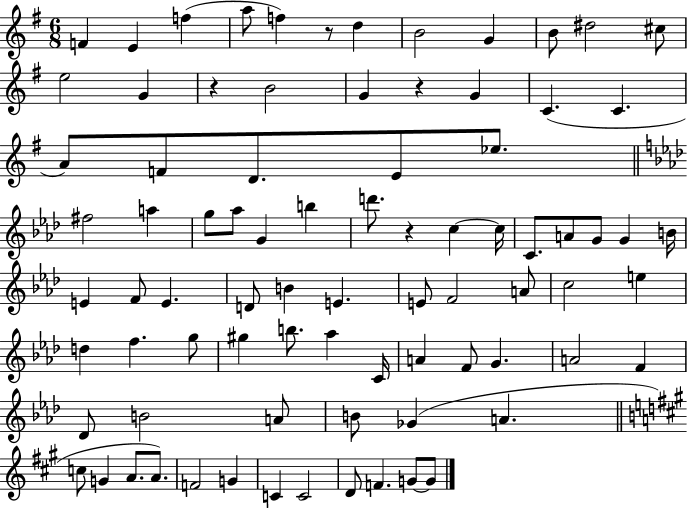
{
  \clef treble
  \numericTimeSignature
  \time 6/8
  \key g \major
  f'4 e'4 f''4( | a''8 f''4) r8 d''4 | b'2 g'4 | b'8 dis''2 cis''8 | \break e''2 g'4 | r4 b'2 | g'4 r4 g'4 | c'4.( c'4. | \break a'8) f'8 d'8. e'8 ees''8. | \bar "||" \break \key f \minor fis''2 a''4 | g''8 aes''8 g'4 b''4 | d'''8. r4 c''4~ c''16 | c'8. a'8 g'8 g'4 b'16 | \break e'4 f'8 e'4. | d'8 b'4 e'4. | e'8 f'2 a'8 | c''2 e''4 | \break d''4 f''4. g''8 | gis''4 b''8. aes''4 c'16 | a'4 f'8 g'4. | a'2 f'4 | \break des'8 b'2 a'8 | b'8 ges'4( a'4. | \bar "||" \break \key a \major c''8 g'4 a'8. a'8.) | f'2 g'4 | c'4 c'2 | d'8 f'4. g'8~ g'8 | \break \bar "|."
}